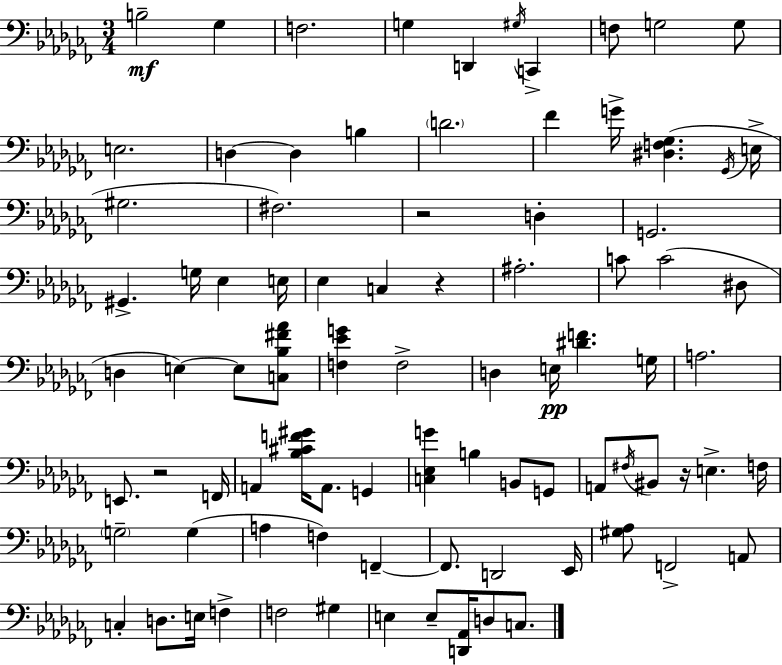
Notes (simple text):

B3/h Gb3/q F3/h. G3/q D2/q {G#3/s} C2/q F3/e G3/h G3/e E3/h. D3/q D3/q B3/q D4/h. Fb4/q G4/s [D#3,F3,Gb3]/q. {Gb2/s} E3/s G#3/h. F#3/h. R/h D3/q G2/h. G#2/q. G3/s Eb3/q E3/s Eb3/q C3/q R/q A#3/h. C4/e C4/h D#3/e D3/q E3/q E3/e [C3,Bb3,F#4,Ab4]/e [F3,Eb4,G4]/q F3/h D3/q E3/s [D#4,F4]/q. G3/s A3/h. E2/e. R/h F2/s A2/q [Bb3,C#4,F4,G#4]/s A2/e. G2/q [C3,Eb3,G4]/q B3/q B2/e G2/e A2/e {F#3/s} B#2/e R/s E3/q. F3/s G3/h G3/q A3/q F3/q F2/q F2/e. D2/h Eb2/s [G#3,Ab3]/e F2/h A2/e C3/q D3/e. E3/s F3/q F3/h G#3/q E3/q E3/e [D2,Ab2]/s D3/e C3/e.